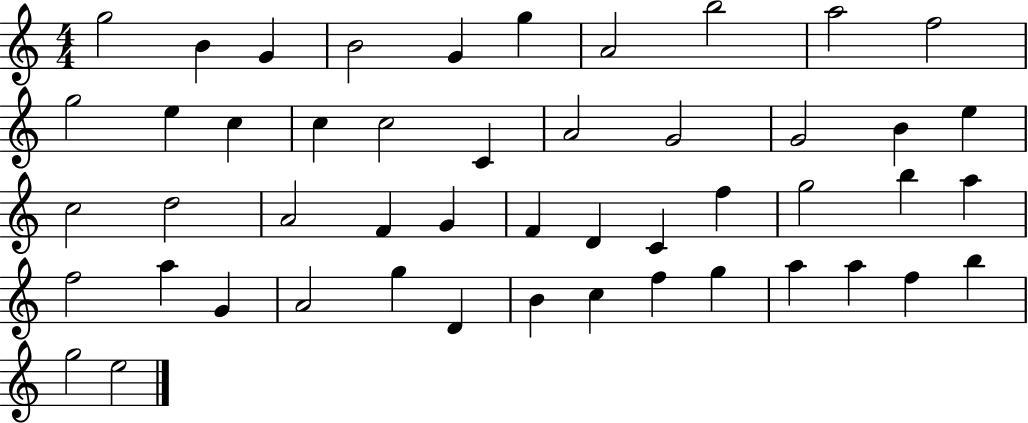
X:1
T:
M:4/4
L:1/8
K:C
g4 B2 G2 | B4 G2 g2 | A4 b4 | a4 f4 |
g4 e2 c2 | c2 c4 C2 | A4 G4 | G4 B2 e2 |
c4 d4 | A4 F2 G2 | F2 D2 C2 f2 | g4 b2 a2 |
f4 a2 G2 | A4 g2 D2 | B2 c2 f2 g2 | a2 a2 f2 b2 |
g4 e4 |]